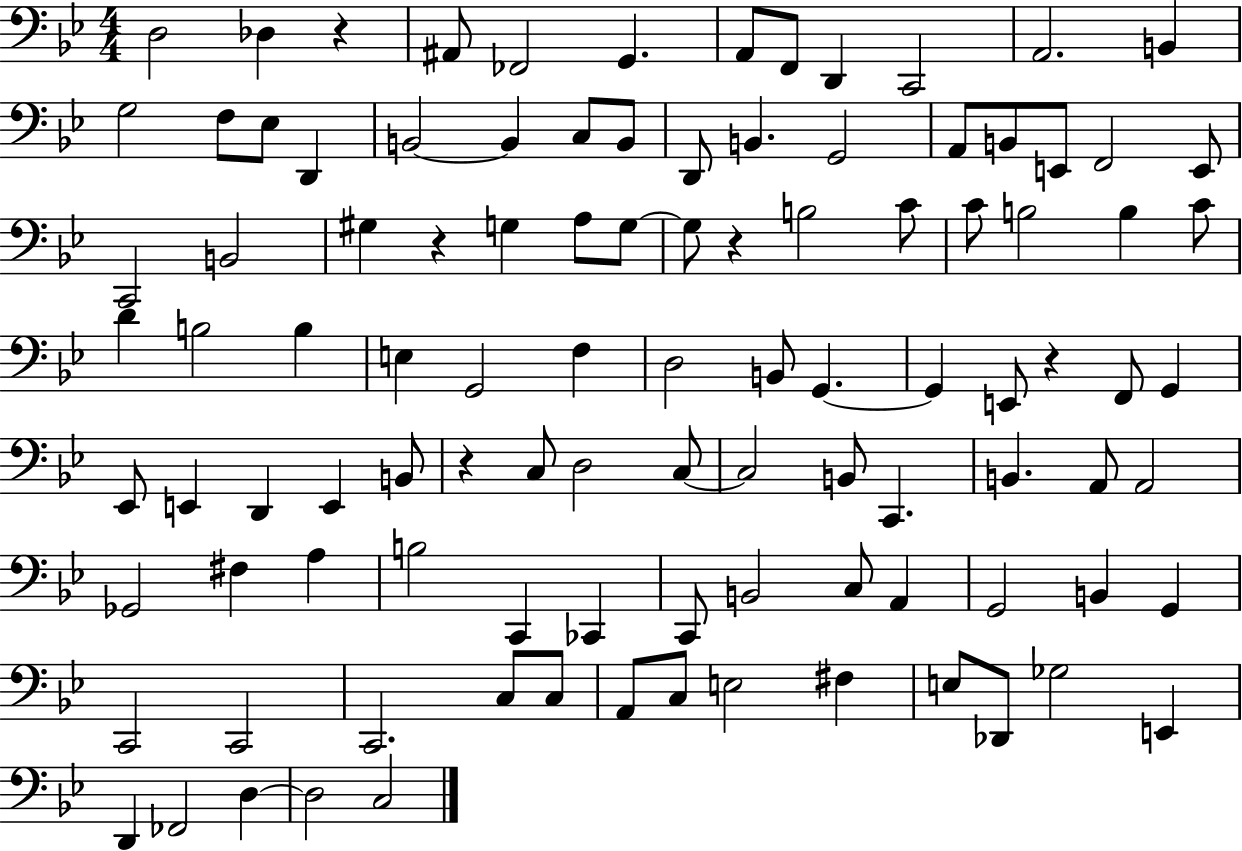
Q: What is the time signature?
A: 4/4